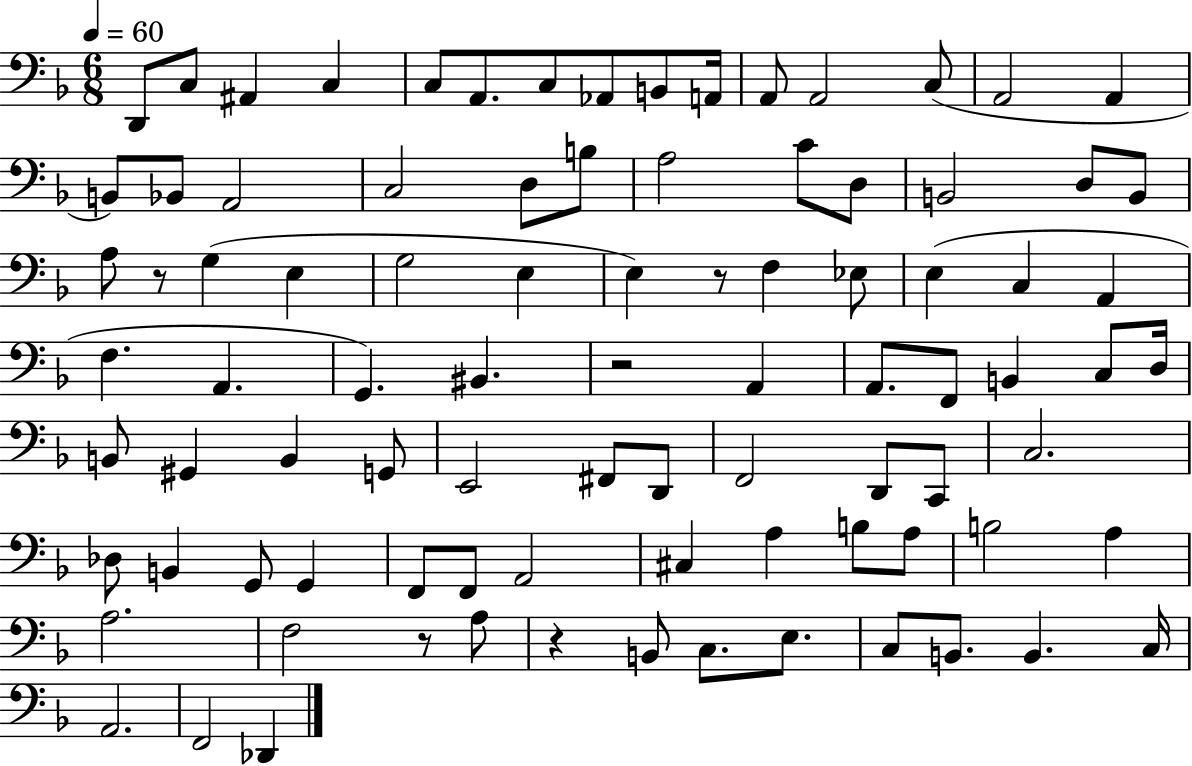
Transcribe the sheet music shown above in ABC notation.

X:1
T:
M:6/8
L:1/8
Q:1/4=60
K:F clef=bass
D,, C, ^A,,2 C,2 | C, A,,3/2 C, _A,, =B,, =A,,/2 | A,, A,,4 (C, | A,,4 A,,2 |
=B,,) _B,, A,,4 | C,4 D, =B, | A,4 C D, | =B,,4 D, =B,, |
A, z (G,2 E,2 | G,4 E,2 | E,2) z F,2 _E, | (E,2 C,2 A,,2 |
F,3 A,,3 | G,,3) ^B,,3 | z4 A,,2 | A,,3/2 F,, =B,,2 C, D,/2 |
=B,, ^G,,2 =B,,2 =G,, | E,,4 ^F,, D,, | F,,4 D,, C,, | C,6 |
_D, =B,,2 G,, G,,2 | F,, F,, A,,4 | ^C,2 A,2 =B, A, | =B,4 A,2 |
A,6 | F,4 z A, | z2 =B,, C,3/2 E,3/2 | C, =B,,3/2 =B,,3 C,/2 |
A,,6 | F,,4 _D,,2 |]